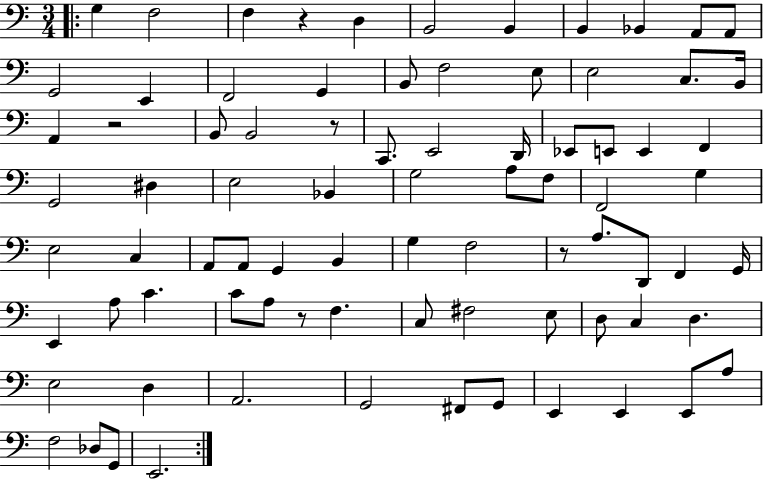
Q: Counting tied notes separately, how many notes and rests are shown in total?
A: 82